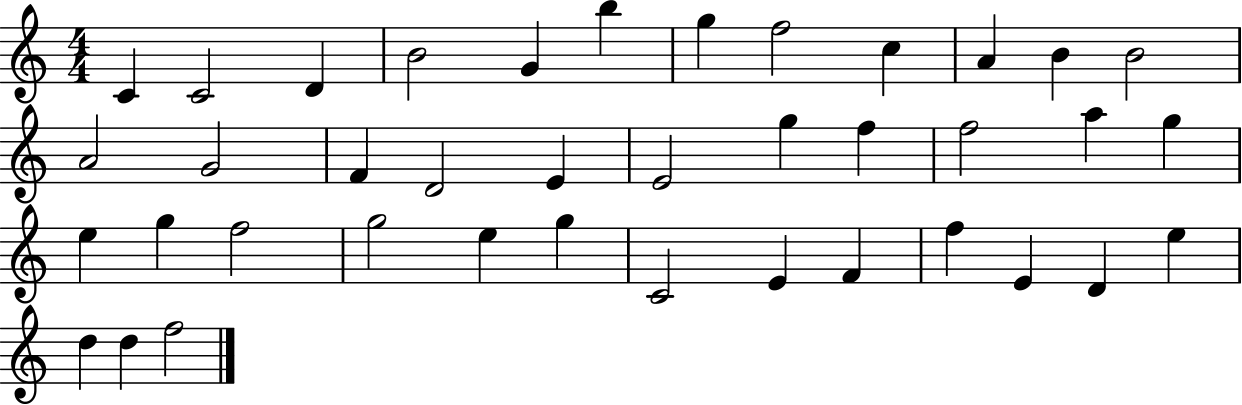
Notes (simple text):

C4/q C4/h D4/q B4/h G4/q B5/q G5/q F5/h C5/q A4/q B4/q B4/h A4/h G4/h F4/q D4/h E4/q E4/h G5/q F5/q F5/h A5/q G5/q E5/q G5/q F5/h G5/h E5/q G5/q C4/h E4/q F4/q F5/q E4/q D4/q E5/q D5/q D5/q F5/h